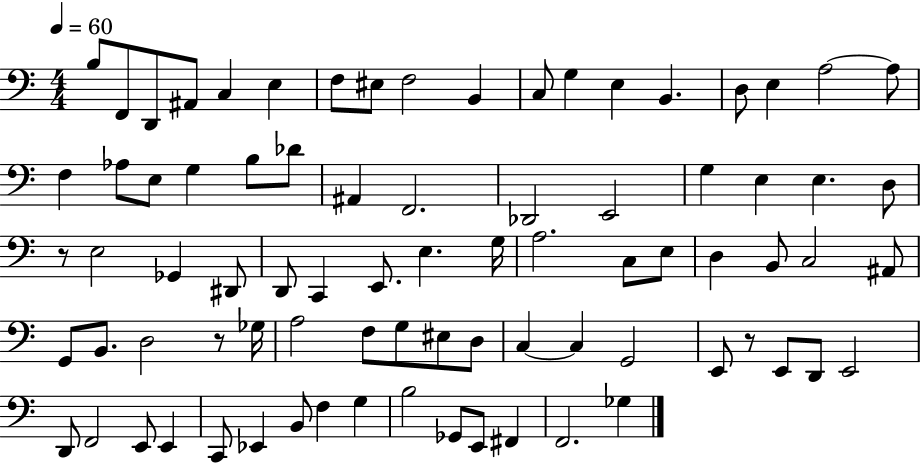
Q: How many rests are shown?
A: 3